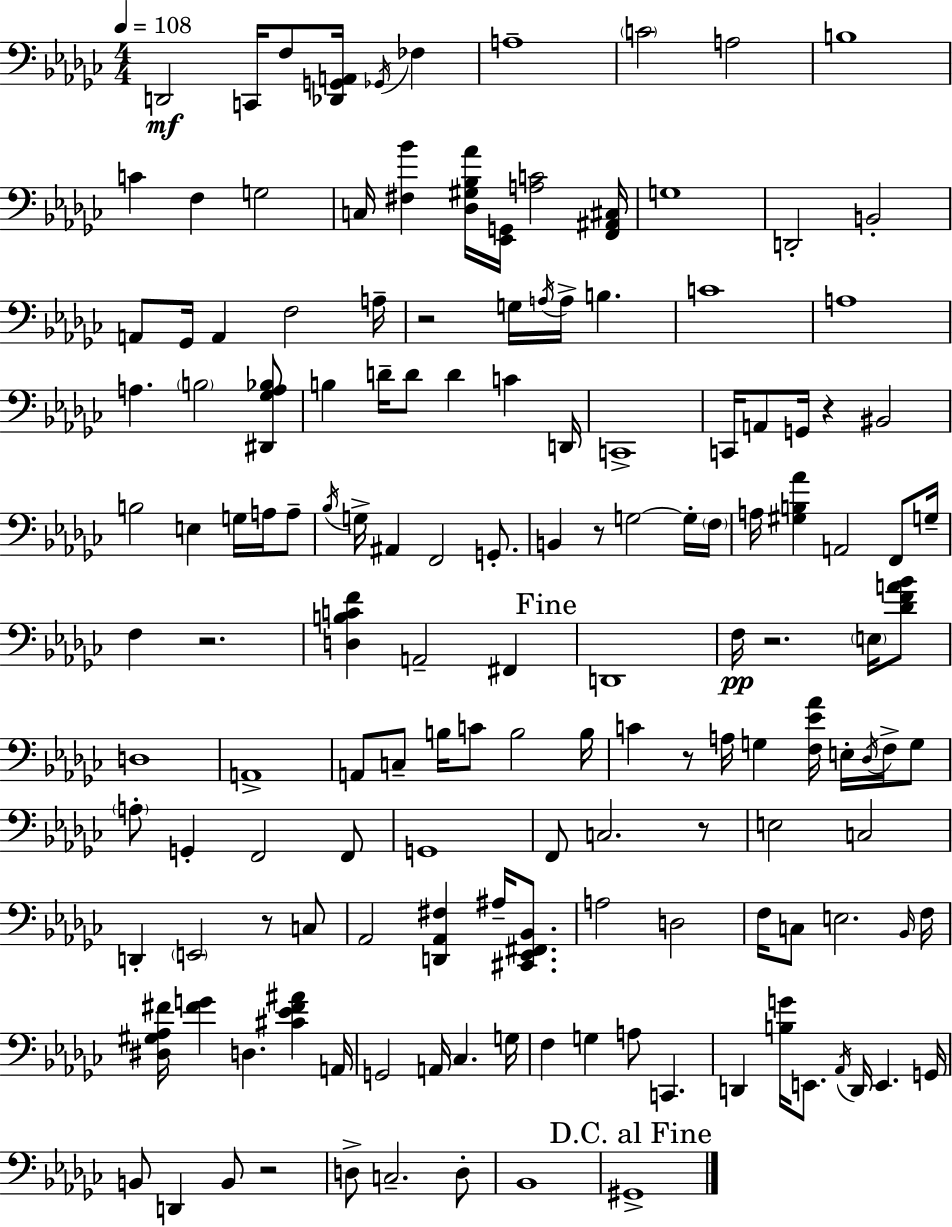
D2/h C2/s F3/e [Db2,G2,A2]/s {Gb2/s} Fb3/q A3/w C4/h A3/h B3/w C4/q F3/q G3/h C3/s [F#3,Bb4]/q [Db3,G#3,Bb3,Ab4]/s [Eb2,G2]/s [A3,C4]/h [F2,A#2,C#3]/s G3/w D2/h B2/h A2/e Gb2/s A2/q F3/h A3/s R/h G3/s {A3/s} A3/s B3/q. C4/w A3/w A3/q. B3/h [D#2,Gb3,A3,Bb3]/e B3/q D4/s D4/e D4/q C4/q D2/s C2/w C2/s A2/e G2/s R/q B#2/h B3/h E3/q G3/s A3/s A3/e {Bb3/s} G3/s A#2/q F2/h G2/e. B2/q R/e G3/h G3/s F3/s A3/s [G#3,B3,Ab4]/q A2/h F2/e G3/s F3/q R/h. [D3,B3,C4,F4]/q A2/h F#2/q D2/w F3/s R/h. E3/s [Db4,F4,A4,Bb4]/e D3/w A2/w A2/e C3/e B3/s C4/e B3/h B3/s C4/q R/e A3/s G3/q [F3,Eb4,Ab4]/s E3/s {Db3/s} F3/s G3/e A3/e G2/q F2/h F2/e G2/w F2/e C3/h. R/e E3/h C3/h D2/q E2/h R/e C3/e Ab2/h [D2,Ab2,F#3]/q A#3/s [C#2,Eb2,F#2,Bb2]/e. A3/h D3/h F3/s C3/e E3/h. {Bb2/s} F3/s [D#3,G#3,Ab3,F#4]/s [F#4,G4]/q D3/q. [C#4,Eb4,F#4,A#4]/q A2/s G2/h A2/s Cb3/q. G3/s F3/q G3/q A3/e C2/q. D2/q [B3,G4]/s E2/e. {Ab2/s} D2/s E2/q. G2/s B2/e D2/q B2/e R/h D3/e C3/h. D3/e Bb2/w G#2/w